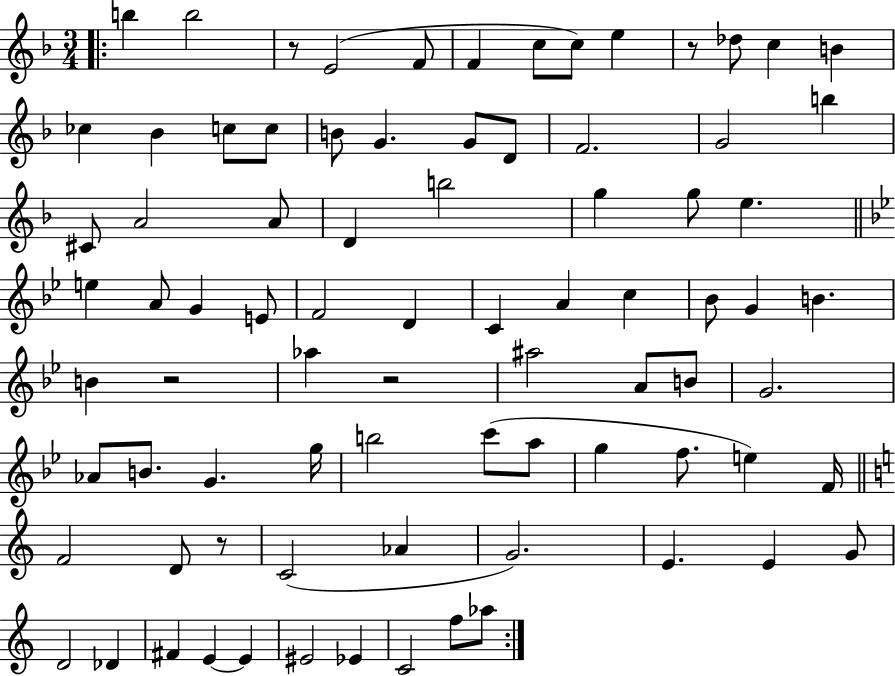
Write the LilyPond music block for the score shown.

{
  \clef treble
  \numericTimeSignature
  \time 3/4
  \key f \major
  \repeat volta 2 { \bar ".|:" b''4 b''2 | r8 e'2( f'8 | f'4 c''8 c''8) e''4 | r8 des''8 c''4 b'4 | \break ces''4 bes'4 c''8 c''8 | b'8 g'4. g'8 d'8 | f'2. | g'2 b''4 | \break cis'8 a'2 a'8 | d'4 b''2 | g''4 g''8 e''4. | \bar "||" \break \key bes \major e''4 a'8 g'4 e'8 | f'2 d'4 | c'4 a'4 c''4 | bes'8 g'4 b'4. | \break b'4 r2 | aes''4 r2 | ais''2 a'8 b'8 | g'2. | \break aes'8 b'8. g'4. g''16 | b''2 c'''8( a''8 | g''4 f''8. e''4) f'16 | \bar "||" \break \key c \major f'2 d'8 r8 | c'2( aes'4 | g'2.) | e'4. e'4 g'8 | \break d'2 des'4 | fis'4 e'4~ e'4 | eis'2 ees'4 | c'2 f''8 aes''8 | \break }
}